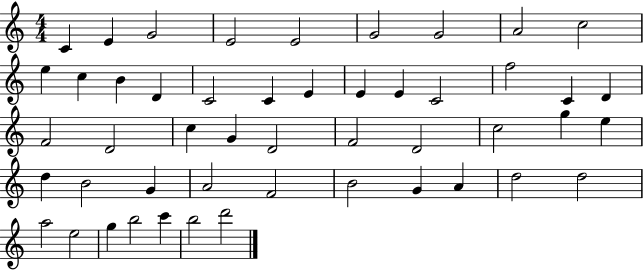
C4/q E4/q G4/h E4/h E4/h G4/h G4/h A4/h C5/h E5/q C5/q B4/q D4/q C4/h C4/q E4/q E4/q E4/q C4/h F5/h C4/q D4/q F4/h D4/h C5/q G4/q D4/h F4/h D4/h C5/h G5/q E5/q D5/q B4/h G4/q A4/h F4/h B4/h G4/q A4/q D5/h D5/h A5/h E5/h G5/q B5/h C6/q B5/h D6/h